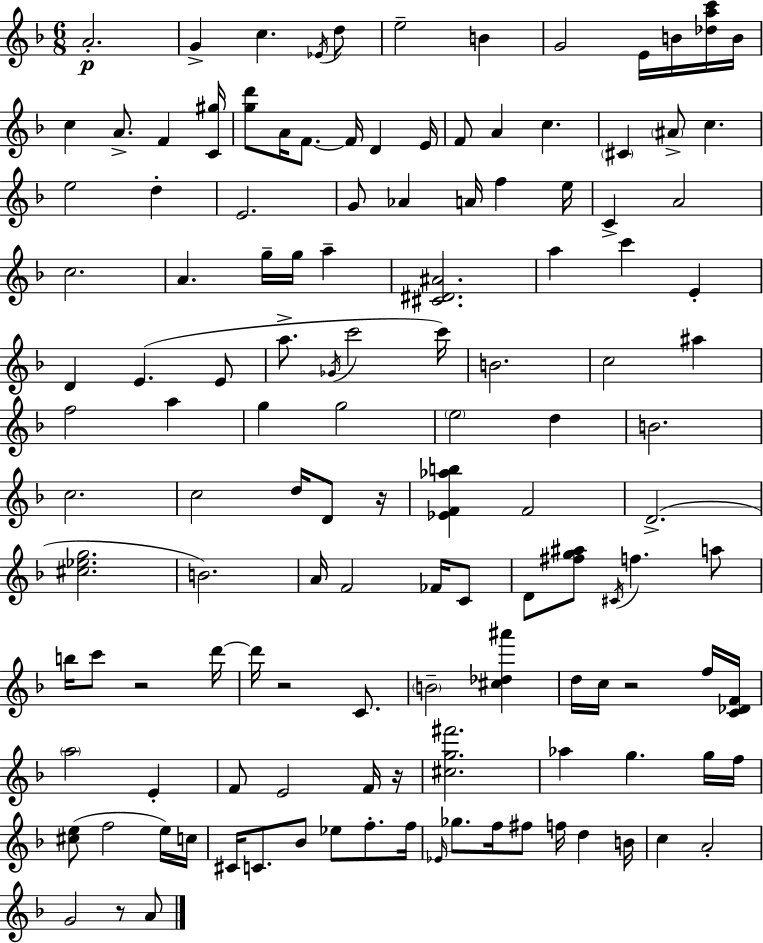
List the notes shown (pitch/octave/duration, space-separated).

A4/h. G4/q C5/q. {Eb4/s} D5/e E5/h B4/q G4/h E4/s B4/s [Db5,A5,C6]/s B4/s C5/q A4/e. F4/q [C4,G#5]/s [G5,D6]/e A4/s F4/e. F4/s D4/q E4/s F4/e A4/q C5/q. C#4/q A#4/e C5/q. E5/h D5/q E4/h. G4/e Ab4/q A4/s F5/q E5/s C4/q A4/h C5/h. A4/q. G5/s G5/s A5/q [C#4,D#4,A#4]/h. A5/q C6/q E4/q D4/q E4/q. E4/e A5/e. {Gb4/s} C6/h C6/s B4/h. C5/h A#5/q F5/h A5/q G5/q G5/h E5/h D5/q B4/h. C5/h. C5/h D5/s D4/e R/s [Eb4,F4,Ab5,B5]/q F4/h D4/h. [C#5,Eb5,G5]/h. B4/h. A4/s F4/h Fb4/s C4/e D4/e [F#5,G5,A#5]/e {C#4/s} F5/q. A5/e B5/s C6/e R/h D6/s D6/s R/h C4/e. B4/h [C#5,Db5,A#6]/q D5/s C5/s R/h F5/s [C4,Db4,F4]/s A5/h E4/q F4/e E4/h F4/s R/s [C#5,G5,F#6]/h. Ab5/q G5/q. G5/s F5/s [C#5,E5]/e F5/h E5/s C5/s C#4/s C4/e. Bb4/e Eb5/e F5/e. F5/s {Eb4/s} Gb5/e. F5/s F#5/e F5/s D5/q B4/s C5/q A4/h G4/h R/e A4/e